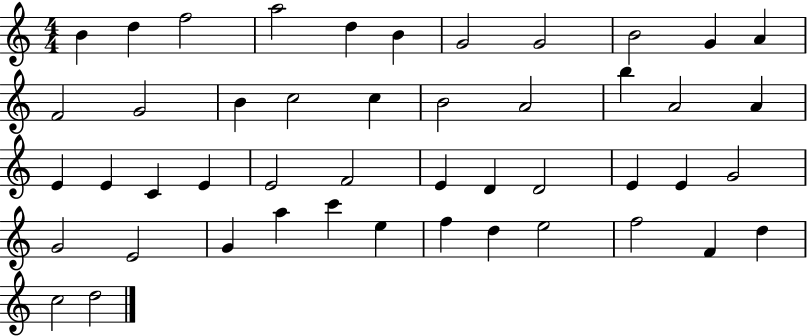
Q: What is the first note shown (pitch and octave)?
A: B4